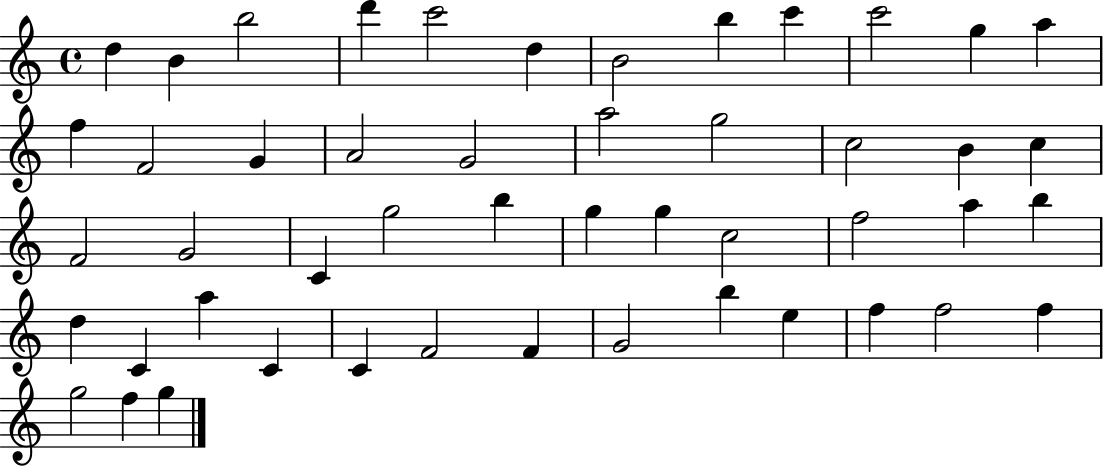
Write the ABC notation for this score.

X:1
T:
M:C
L:1/8
K:C
d2 B2 b4 | d'2 c'4 d2 | B4 b2 c'2 | c'4 g2 a2 |
f2 F4 G2 | A4 G4 | a4 g4 | c4 B2 c2 |
F4 G4 | C2 g4 b2 | g2 g2 c4 | f4 a2 b2 |
d2 C2 a2 C2 | C2 F4 F2 | G4 b2 e2 | f2 f4 f2 |
g4 f2 g2 |]